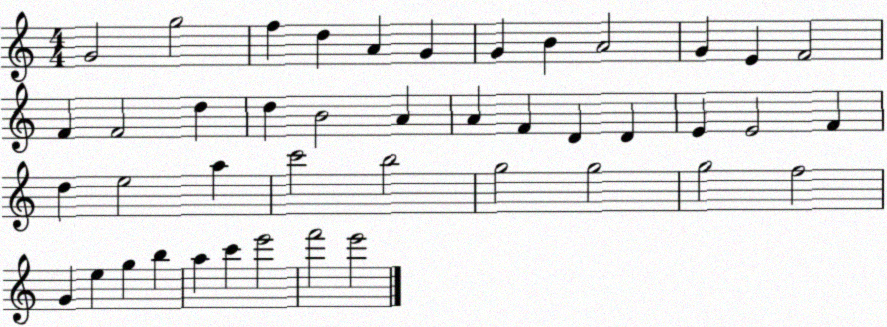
X:1
T:
M:4/4
L:1/8
K:C
G4 g4 | f2 d2 A2 G2 | G2 B2 A4 | G2 E2 F4 |
F2 F4 d2 | d2 B4 A2 | A2 F2 D2 D2 | E2 E4 F2 |
d2 e4 a2 | c'4 b4 | g4 g4 | g4 f4 |
G2 e2 g2 b2 | a2 c'2 e'4 | f'4 e'4 |]